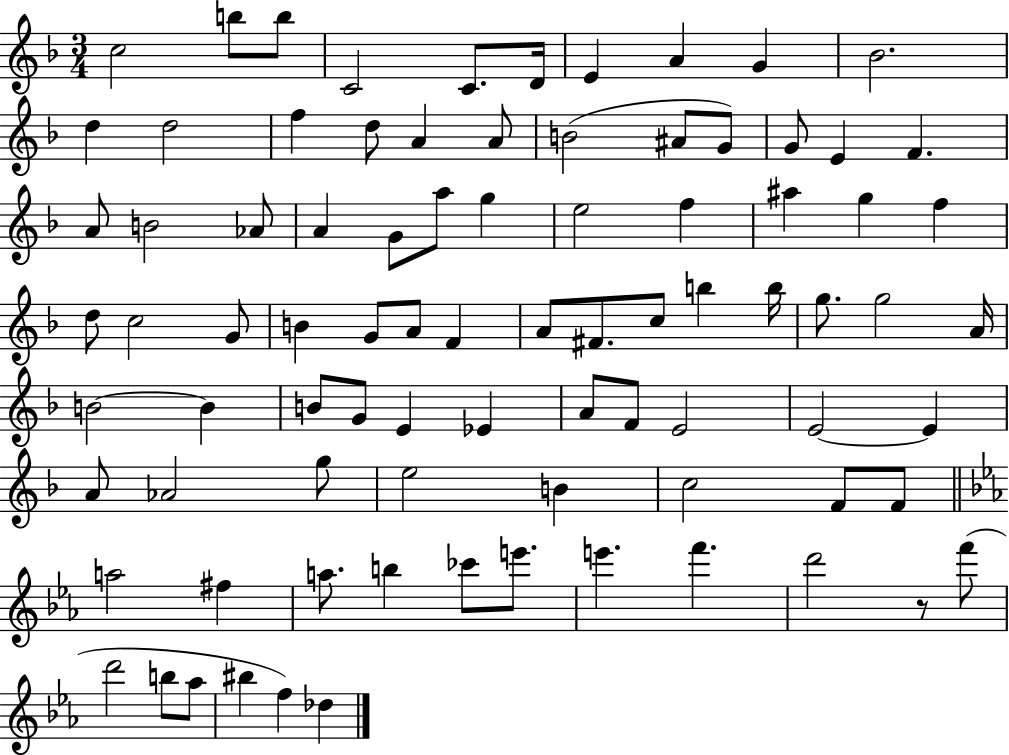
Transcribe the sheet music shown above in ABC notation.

X:1
T:
M:3/4
L:1/8
K:F
c4 =b =b | C4 C3/2 D/2 | E2 A2 G2 | B6 |
d2 d4 | f2 d A2 A | (=B4 ^A G) | G E2 F3 |
A =B4 _A | A2 G a g2 | e4 f2 | ^a2 g2 f2 |
d c4 G | =B2 G A F2 | A ^F3/2 c =b2 =b/2 | g3/2 g4 A/2 |
=B4- =B2 | =B G E2 _E2 | A F E4 | E4- E2 |
A _A4 g | e4 =B2 | c4 F F ||
K:Eb
=a4 ^f2 | =a3/2 =b2 _c' =e'3/2 | =e'3 f'3 | d'4 z (f' |
d'4 =b a | ^b2 f2) _d2 |]